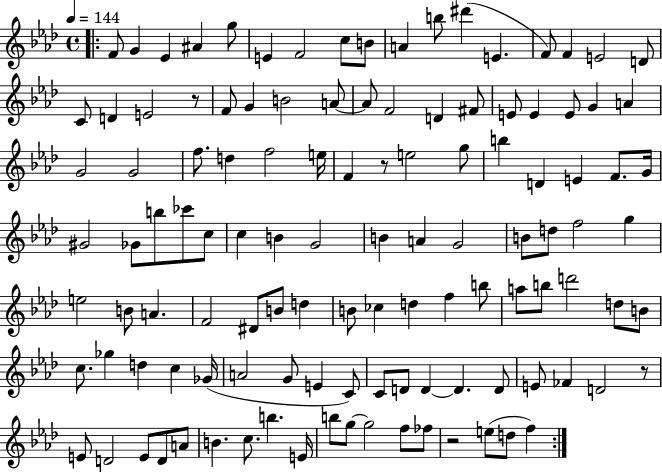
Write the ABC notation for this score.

X:1
T:
M:C
L:1/8
Q:1/4=144
K:Ab
|: F G2 E2 ^A2 g | =E2 F4 c =B | =A2 =b (^d'2 =E3 | F) F2 =E4 =D |
C =D2 =E4 z | F G2 =B4 =A- | =A F4 =D2 ^F | =E =E2 =E G2 =A2 |
G4 G4 | f3/2 =d2 f4 =e/2 | F2 z =e4 g | =b2 =D2 =E2 F3/2 G/2 |
^G4 _G =b _c' =c | c2 =B2 G4 | =B2 =A2 G4 | =B =d f4 g2 |
=e4 =B =A3 | F4 ^D =B =d2 | =B _c2 =d2 f2 =b | =a =b =d'4 =d =B |
c3/2 _g2 =d2 c2 (_G/2 | =A4 G =E2 C) | C =D =D2- =D3 =D | =E _F2 =D4 z |
=E =D4 =E =D =A | =B3 c3/2 =b3 =E/2 | =b g- g4 f _f | z4 (=e =d f2) :|